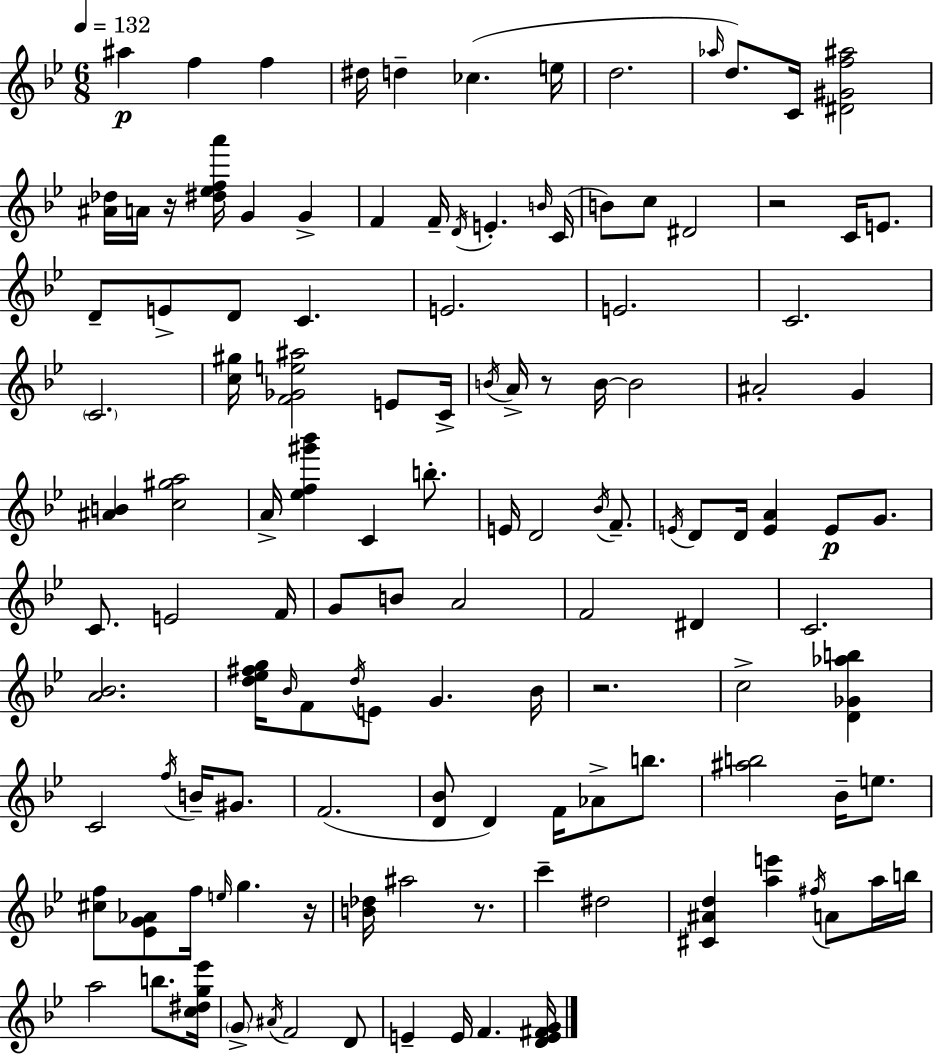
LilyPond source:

{
  \clef treble
  \numericTimeSignature
  \time 6/8
  \key g \minor
  \tempo 4 = 132
  ais''4\p f''4 f''4 | dis''16 d''4-- ces''4.( e''16 | d''2. | \grace { aes''16 }) d''8. c'16 <dis' gis' f'' ais''>2 | \break <ais' des''>16 a'16 r16 <dis'' ees'' f'' a'''>16 g'4 g'4-> | f'4 f'16-- \acciaccatura { d'16 } e'4.-. \grace { b'16 }( c'16 | b'8) c''8 dis'2 | r2 c'16 e'8. | \break d'8-- e'8-> d'8 c'4. | e'2. | e'2. | c'2. | \break \parenthesize c'2. | <c'' gis''>16 <f' ges' e'' ais''>2 e'8 c'16-> | \acciaccatura { b'16 } a'16-> r8 b'16~ b'2 | ais'2-. g'4 | \break <ais' b'>4 <c'' gis'' a''>2 | a'16-> <ees'' f'' gis''' bes'''>4 c'4 b''8.-. | e'16 d'2 \acciaccatura { bes'16 } f'8.-- | \acciaccatura { e'16 } d'8 d'16 <e' a'>4 e'8\p g'8. | \break c'8. e'2 f'16 | g'8 b'8 a'2 | f'2 dis'4 | c'2. | \break <a' bes'>2. | <d'' ees'' fis'' g''>16 \grace { bes'16 } f'8 \acciaccatura { d''16 } e'8 g'4. bes'16 | r2. | c''2-> <d' ges' aes'' b''>4 | \break c'2 \acciaccatura { f''16 } b'16-- gis'8. | f'2.( | <d' bes'>8 d'4) f'16 aes'8-> b''8. | <ais'' b''>2 bes'16-- e''8. | \break <cis'' f''>8 <ees' g' aes'>8 f''16 \grace { e''16 } g''4. r16 | <b' des''>16 ais''2 r8. | c'''4-- dis''2 | <cis' ais' d''>4 <a'' e'''>4 \acciaccatura { fis''16 } a'8 a''16 b''16 | \break a''2 b''8. <c'' dis'' g'' ees'''>16 | \parenthesize g'8-> \acciaccatura { ais'16 } f'2 d'8 | e'4-- e'16 f'4. <d' e' fis' g'>16 | \bar "|."
}